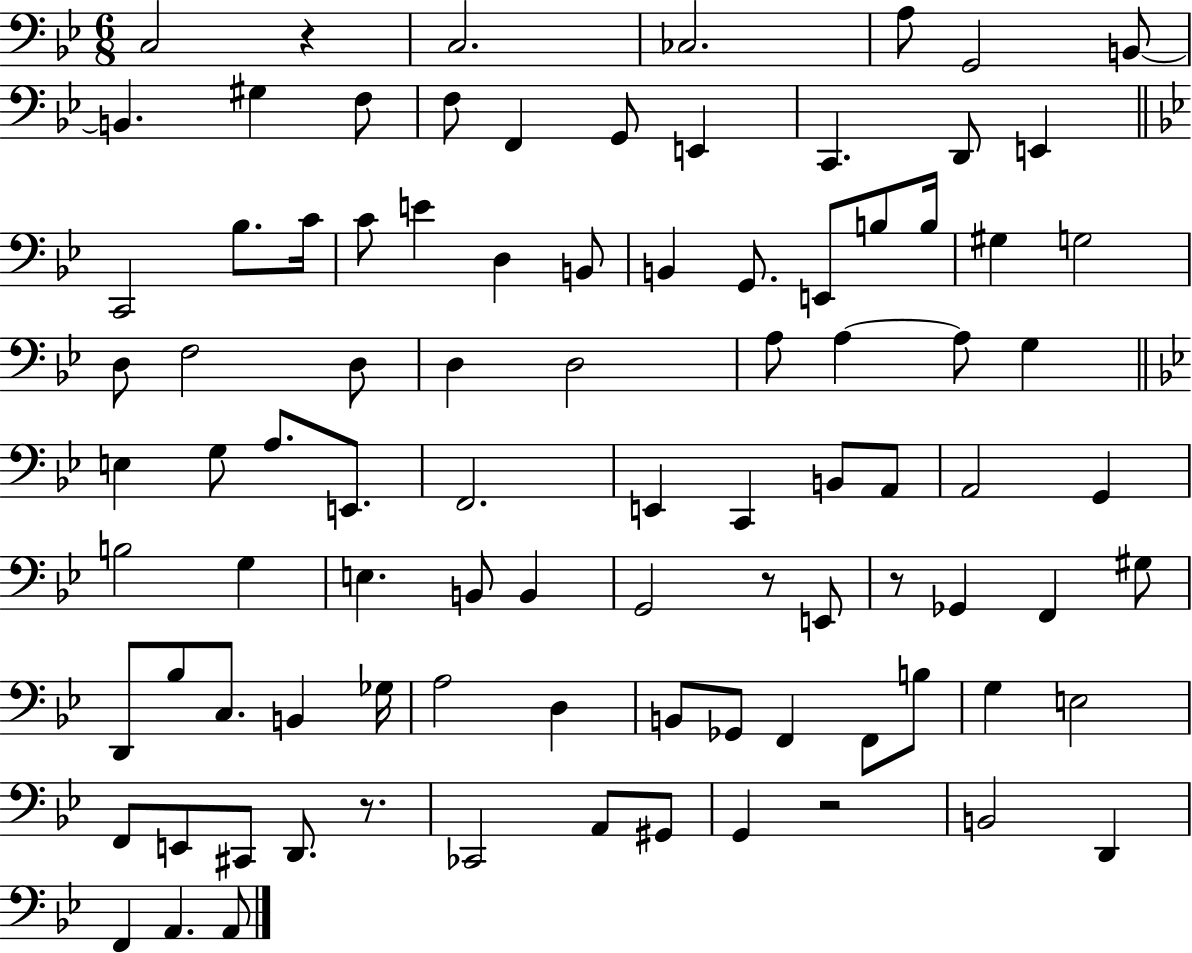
C3/h R/q C3/h. Cb3/h. A3/e G2/h B2/e B2/q. G#3/q F3/e F3/e F2/q G2/e E2/q C2/q. D2/e E2/q C2/h Bb3/e. C4/s C4/e E4/q D3/q B2/e B2/q G2/e. E2/e B3/e B3/s G#3/q G3/h D3/e F3/h D3/e D3/q D3/h A3/e A3/q A3/e G3/q E3/q G3/e A3/e. E2/e. F2/h. E2/q C2/q B2/e A2/e A2/h G2/q B3/h G3/q E3/q. B2/e B2/q G2/h R/e E2/e R/e Gb2/q F2/q G#3/e D2/e Bb3/e C3/e. B2/q Gb3/s A3/h D3/q B2/e Gb2/e F2/q F2/e B3/e G3/q E3/h F2/e E2/e C#2/e D2/e. R/e. Cb2/h A2/e G#2/e G2/q R/h B2/h D2/q F2/q A2/q. A2/e